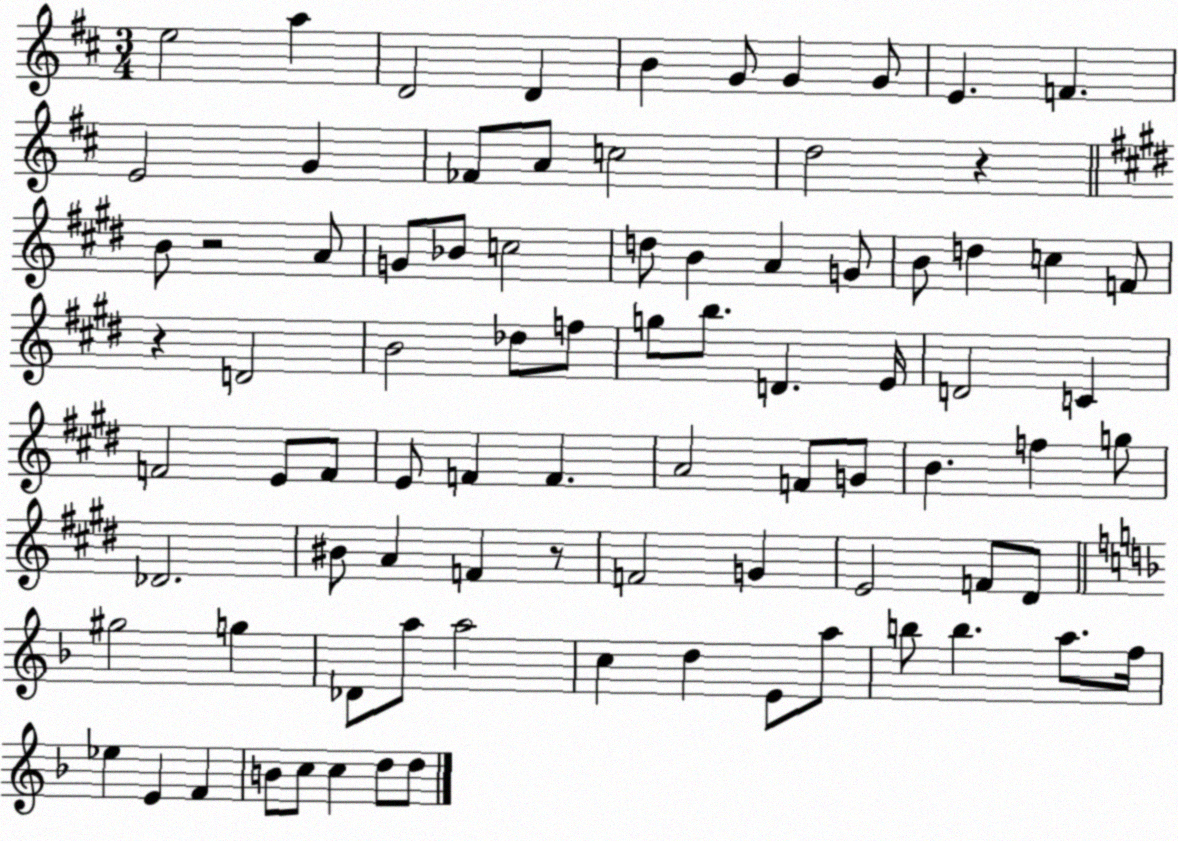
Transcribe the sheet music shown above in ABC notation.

X:1
T:
M:3/4
L:1/8
K:D
e4 a2 | D4 D2 | B2 G G2 G | E3 =F3 |
E4 G2 | _F A =c4 | d4 z2 ||
K:E
B z4 A | =G _B =c4 | =d B2 A2 =G | B =d2 =c2 =F |
z2 =D4 | B4 _d =f | =g b3/2 =D3 E/2 | =D4 =C2 |
=F4 E =F | E =F2 =F3 | A4 =F =G | B3 =f2 =g |
_D6 | ^B A2 =F2 z | =F4 =G2 | E4 =F D ||
K:Dm
^g4 =g2 | _D a a4 | c2 d2 E a | =b =b3 a3/2 f/2 |
_e2 =E2 F2 | =B c c2 d d |]